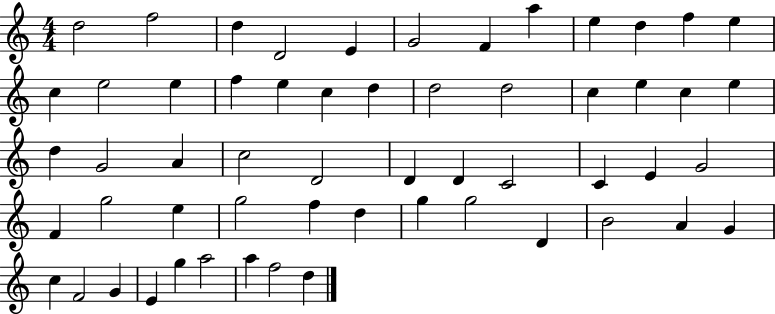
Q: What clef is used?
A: treble